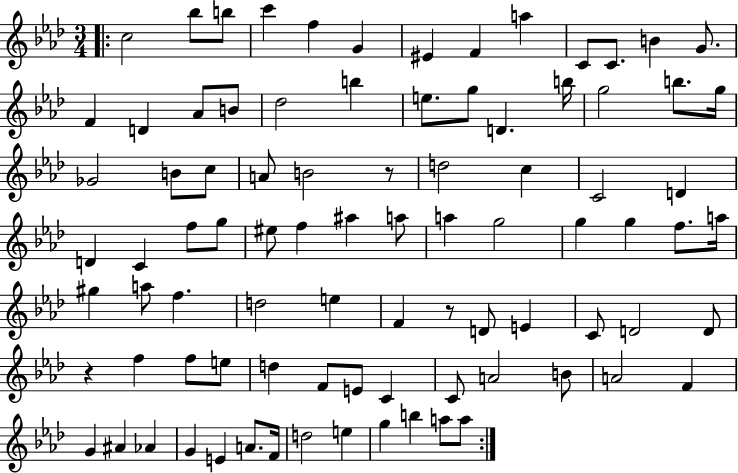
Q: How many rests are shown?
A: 3